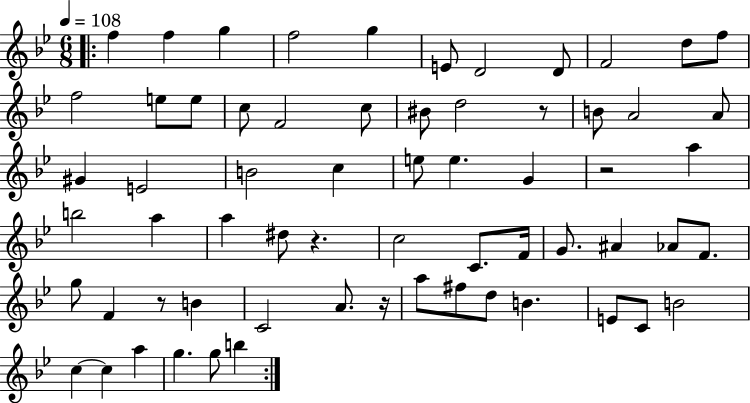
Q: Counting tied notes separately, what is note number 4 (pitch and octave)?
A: F5